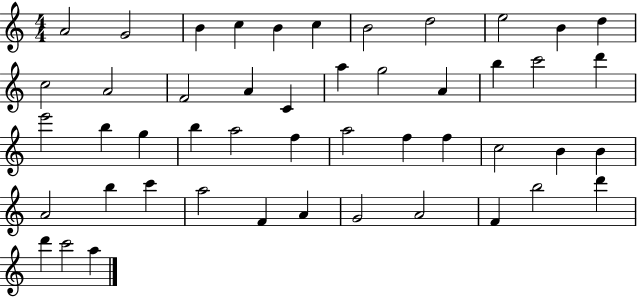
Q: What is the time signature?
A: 4/4